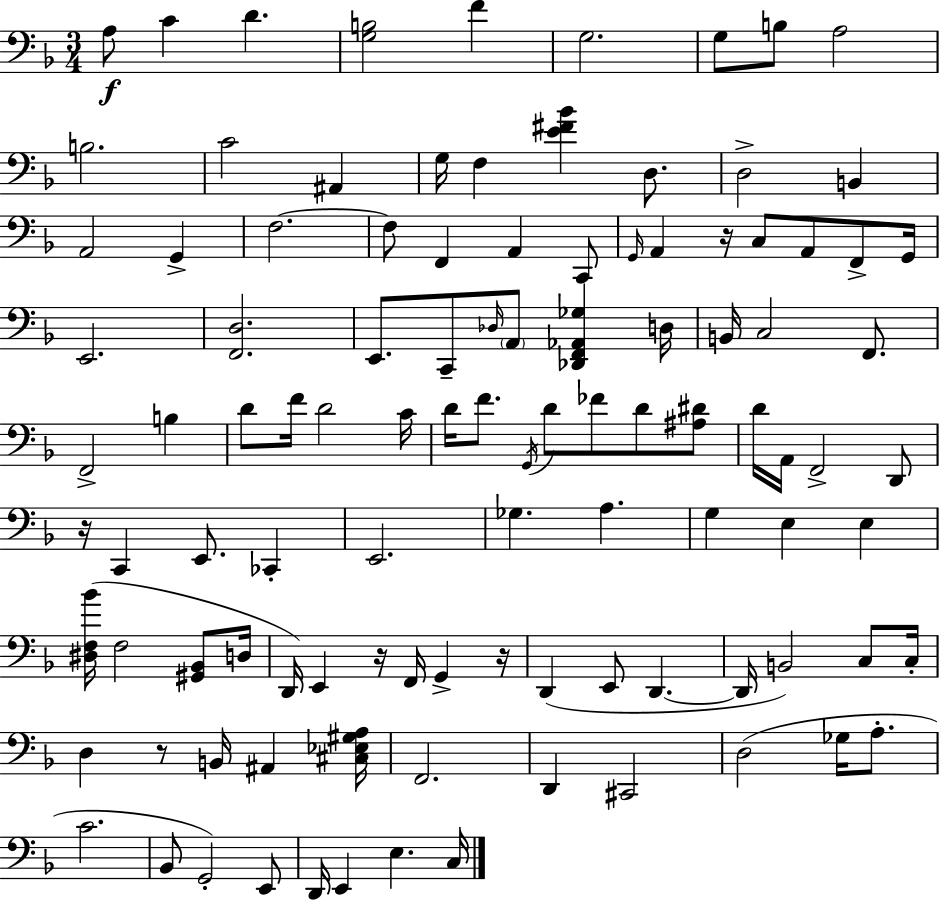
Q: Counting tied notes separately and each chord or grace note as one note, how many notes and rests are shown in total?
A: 106